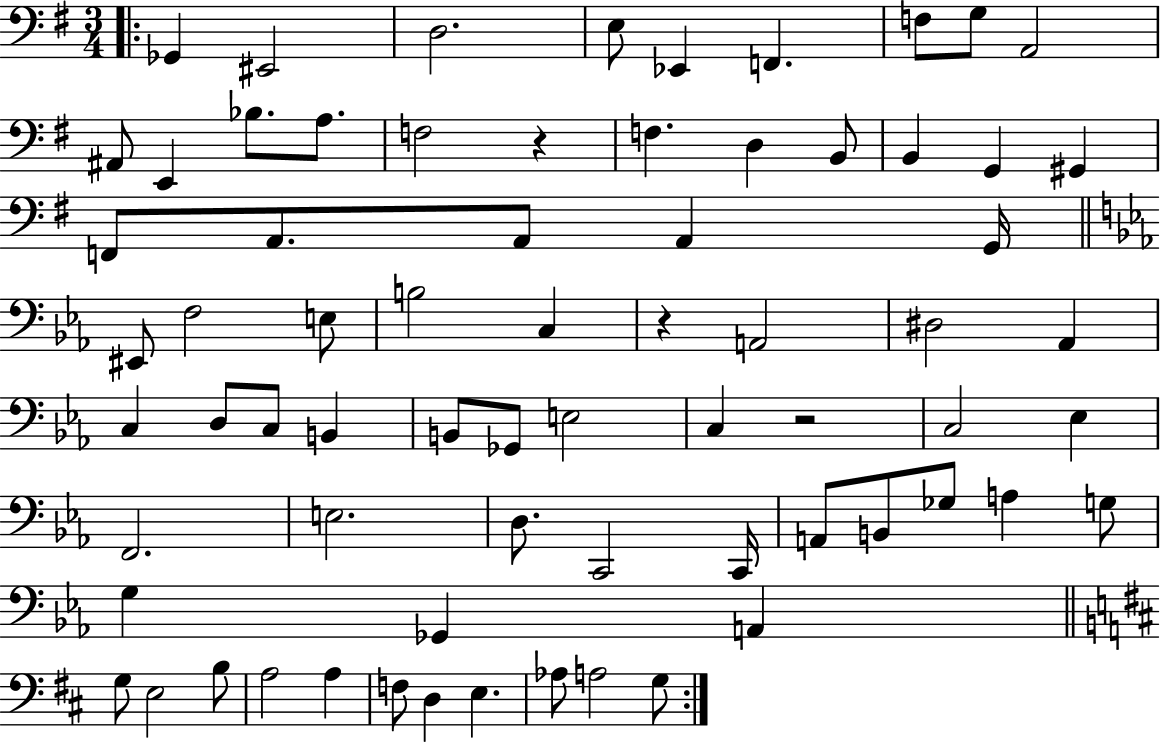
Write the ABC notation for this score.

X:1
T:
M:3/4
L:1/8
K:G clef=bass
|: _G,,2 ^E,,4 | D,6 | E, _E,,2 =F,,3 | =F, G, A,,4 |
^A,, E,,2 _B,3/2 =A,3/2 | =F,4 z2 | =F,3 D,2 B,, | B,,2 G,,2 ^G,,2 |
=F,, A,,3/2 A,, A,,2 G,,/2 ||
K:Eb clef=bass
^E,, F,4 =E, | =B,4 C,2 | z2 =A,,4 | ^D,4 A,,2 |
C,2 D, C, =B,,2 | =B,, _G,, =E,4 | C,2 z4 | C,4 E,2 |
F,,6 | =E,6 | D,3/2 C,,4 C,,/2 | =A,, =B,, _G, =A,2 =G, |
G,2 _G,,2 =A,,2 ||
K:D clef=bass
G, E,4 B, | A,4 A,2 | =F, D,2 E,3 | _A, =A,4 G, :|